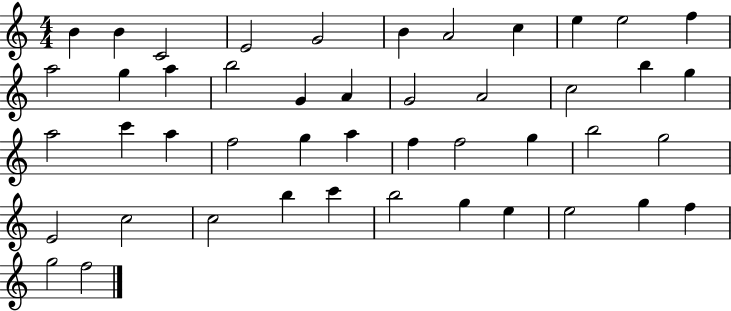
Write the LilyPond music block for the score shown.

{
  \clef treble
  \numericTimeSignature
  \time 4/4
  \key c \major
  b'4 b'4 c'2 | e'2 g'2 | b'4 a'2 c''4 | e''4 e''2 f''4 | \break a''2 g''4 a''4 | b''2 g'4 a'4 | g'2 a'2 | c''2 b''4 g''4 | \break a''2 c'''4 a''4 | f''2 g''4 a''4 | f''4 f''2 g''4 | b''2 g''2 | \break e'2 c''2 | c''2 b''4 c'''4 | b''2 g''4 e''4 | e''2 g''4 f''4 | \break g''2 f''2 | \bar "|."
}